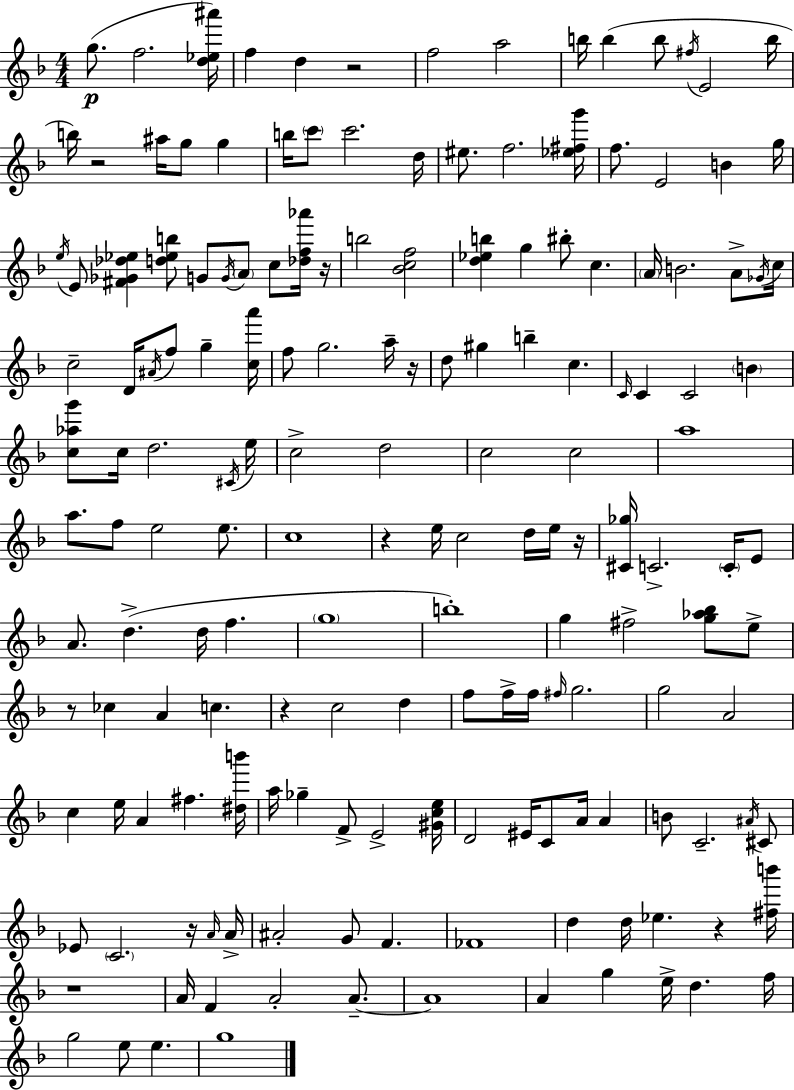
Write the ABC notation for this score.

X:1
T:
M:4/4
L:1/8
K:F
(!p!g3/2 f6 [d_e^a']/2) | f2 d2 z4 | f4 a4 | =b/2 (=b2 =b {/^f/2} E4 =b/2 |
=b/2) z4 ^a/2 g g2 | =b/2 c' c'6 d/2 | ^e3/2 f6 [_e^fg']/2 | f3/2 E4 =B2 g/2 |
{/e/2} E [^F_G_d_e]2 [=d_e=b] =G {/=G/2} A c [_d=f_a']/2 z/2 | =b4 [_Bcf]4 | [d_e=b]2 g2 .^b c3 | A/2 =B6 !accent!A {/_G/2} c/2 |
!tenuto!c4 D/2 {/^A/2} f !tenuto!g2 [c=a']/2 | f g6 !tenuto!a/2 z/2 | d ^g2 !tenuto!=b2 c3 | {C/2} C2 C4 =B2 |
[c_ag'] c/2 d6 {/^C/2} e/2 | !accent!c4 d4 | c4 c4 | a8 |
a3/2 f e4 e3/2 | c8 | z2 e/2 c4 d/2 e/2 z/2 | [^C_g]/2 !accent!=C6 .=C/2 E |
A3/2 (!accent!d3 d/2 f3 | g8 | .=b8) | g2 !accent!^f4 [g_ab] !accent!e |
z _c2 A2 =c3 | z2 c4 d2 | f !accent!f/2 f/2 {^f/2} g6 | g4 A4 |
c2 e/2 A2 ^f3 [^d=b']/2 | a/2 !tenuto!_g2 !accent!F !accent!E4 [^Gce]/2 | D4 ^E/2 C A/2 A2 | =B !tenuto!C6 {/^A/2} ^C |
_E C6 z/2 {A/2} !accent!A/2 | .^A4 G F3 | _F8 | d2 d/2 _e3 z2 [^f=b']/2 |
z8 | A/2 F2 .A4 !tenuto!A3/2- | A8 | A2 g2 !accent!e/2 d3 f/2 |
g4 e e3 | g8 |]